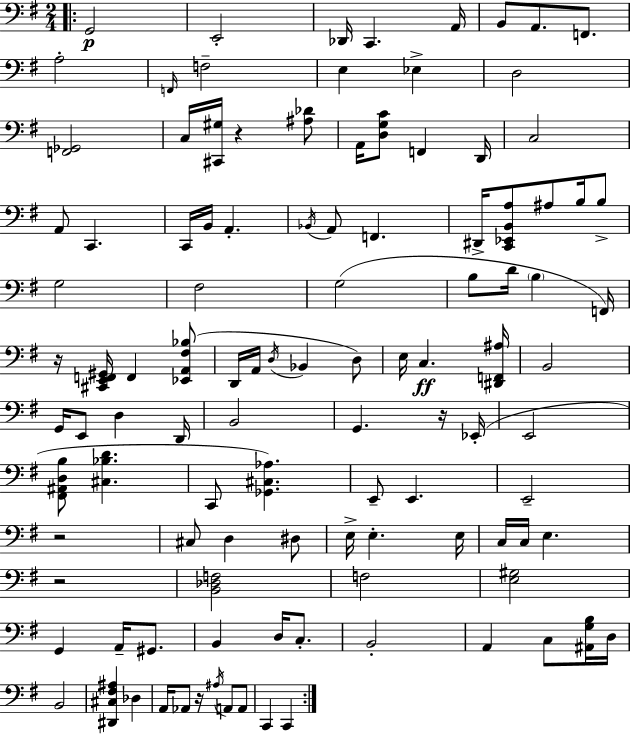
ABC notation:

X:1
T:
M:2/4
L:1/8
K:G clef=bass
|: !p!G,,4 | .E,,4 | _D,,/2 C,,3 A,,/2 | B,, A,,3/2 =F,,3/2 |
.A,4 | {=F,,/2} !tenuto!=F,4 | E,2 !accent!_E,2 | D,4 |
[=F,,_G,,]4 | C,/2 [^C,,^G,]/2 z2 [^A,_D] | A,,/2 [D,G,C] =F,,2 D,,/2 | C,4 |
A,, C,,3 | C,,/2 B,,/2 .A,,3 | {/_B,,/2} A,, =F,,3 | !accent!^D,,/2 [C,,_E,,B,,A,] ^A, B,/2 !accent!B, |
G,4 | F,4 | (G,4 | B, D/2 B,2 =F,,/2) |
z/2 [^C,,E,,=F,,^G,,]/2 =F,,2 ([_E,,A,,^F,_B,] | D,,/2 A,,/2 {/D,/2} _B,,2 D,) | E,/2 !ff!C,3 [^D,,=F,,^A,]/2 | B,,4 |
G,,/2 E,, D,2 D,,/2 | B,,4 | G,,3 z/2 (._E,,/2 | E,,4 |
[F,,^A,,D,B,] [^C,_B,D]3 | C,, [_G,,^C,_A,]3) | !tenuto!E,, E,,3 | !tenuto!E,,4 |
z4 | ^C, D,2 ^D, | !accent!E,/2 .E,3 E,/2 | C,/2 C,/2 E,3 |
z4 | [B,,_D,=F,]4 | =F,4 | [E,^G,]4 |
G,,2 !tenuto!A,,/2 ^G,,3/2 | B,,2 D,/2 .C,3/2 | .B,,4 | A,,2 C, [^A,,G,B,]/2 D,/2 |
B,,4 | [^D,,^C,F,^A,]2 _D,2 | A,,/2 _A,, z/2 {/^A,/2} =A,, =A,, | C,,2 C,,2 :|